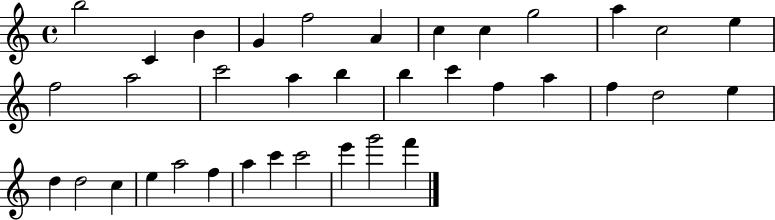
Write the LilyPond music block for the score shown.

{
  \clef treble
  \time 4/4
  \defaultTimeSignature
  \key c \major
  b''2 c'4 b'4 | g'4 f''2 a'4 | c''4 c''4 g''2 | a''4 c''2 e''4 | \break f''2 a''2 | c'''2 a''4 b''4 | b''4 c'''4 f''4 a''4 | f''4 d''2 e''4 | \break d''4 d''2 c''4 | e''4 a''2 f''4 | a''4 c'''4 c'''2 | e'''4 g'''2 f'''4 | \break \bar "|."
}